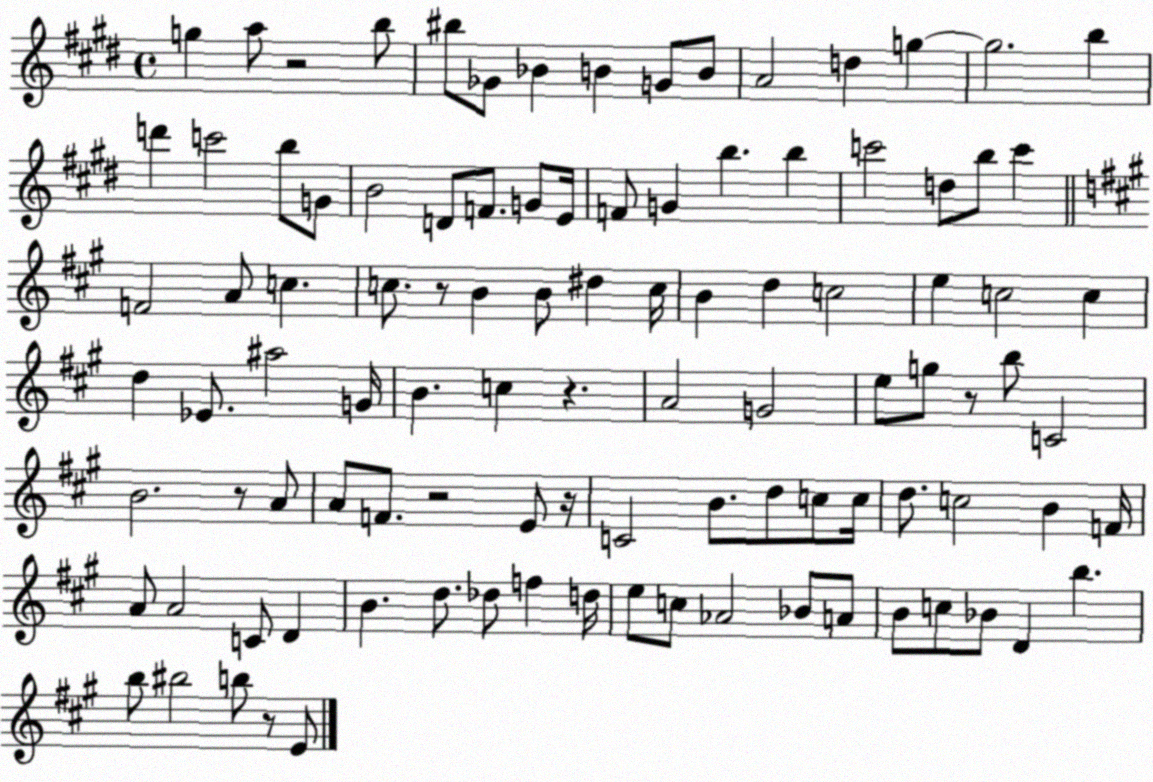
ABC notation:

X:1
T:
M:C
L:1/8
K:E
=g2 a z4 b | ^b _G _B2 =B2 =G =B | A4 =d2 =g2- | =g6 b2 |
=d'2 =c'4 b =G | B4 =D =F3/2 =G E/2 | =F =G2 b3 b2 | =c'4 =d b =c'2 ||
K:A
=F4 A =c3 | =c3/2 z B2 B ^d2 =c/2 | B2 d2 =c4 | e2 =c4 =c2 |
d2 _E3/2 ^a4 =G/2 | B3 =c2 z3 | A4 =G4 | e =g z b =C4 |
B6 z A | A =F3/2 z4 E z/2 | =C4 B3/2 d =c =c/2 | d3/2 =c4 B2 =F/2 |
A A4 =C D2 | B3 d3/2 _d =f2 =d/2 | e =c _A4 _B =A | B =c _B D2 =b3 |
b ^b4 =b z E |]